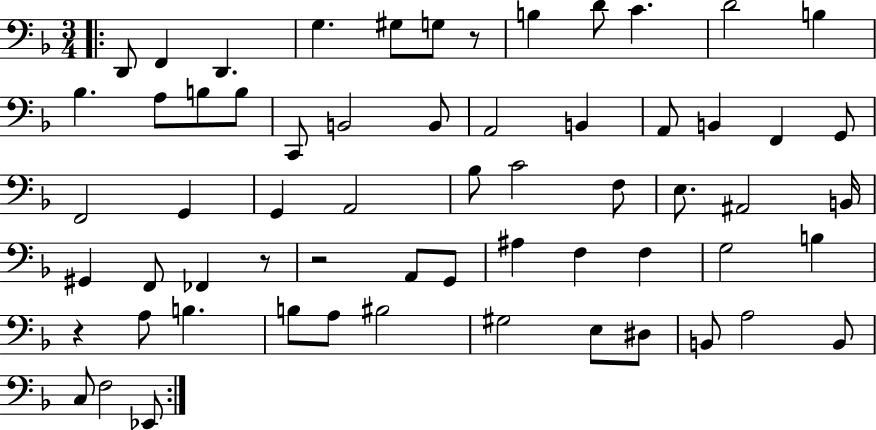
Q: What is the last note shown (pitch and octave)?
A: Eb2